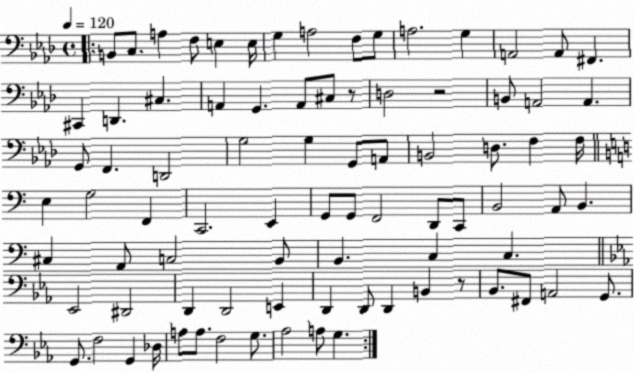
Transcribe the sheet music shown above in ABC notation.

X:1
T:
M:C
L:1/8
Q:1/4=120
K:Ab clef=bass
|: =B,, C,3/2 =A,2 F, =E,2 =E,/2 | G,2 =A,4 F, G, | =A,6 G,2 | =A,,4 =A,, ^F,,3 |
^C,,2 =D,,3 ^C,3 | =A,,2 G,,3 =A,, ^C, z | =D,4 z4 | =B,, =A,,4 =A,,3 |
G,, F,,3 =D,,4 | G,4 G,2 G,, =A,, | =B,,4 =D,3/2 F,2 F,/2 ||
K:C clef=bass
E,2 G,4 F,,2 | C,,6 E,,2 | G,, G,, F,,4 D,, C,, | B,,4 A,, B,,3 |
^C,2 A,, =C,4 B,, | B,,3 C,2 C,3 ||
K:Eb clef=bass
E,,4 ^D,,4 | D,,2 D,,4 =E,,2 | D,,2 D,, D,,2 =B,,2 z | B,,3/2 ^F,, =A,,4 G,,3/2 |
G,,3/2 F,4 G,,2 _D,/2 | =A, =A,3/2 F,4 G,3/2 | A,4 =A, G,3 :|